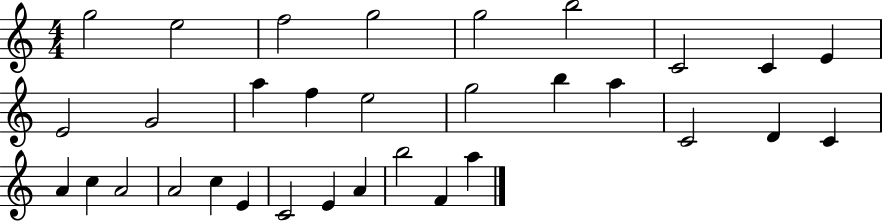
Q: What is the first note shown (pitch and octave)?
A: G5